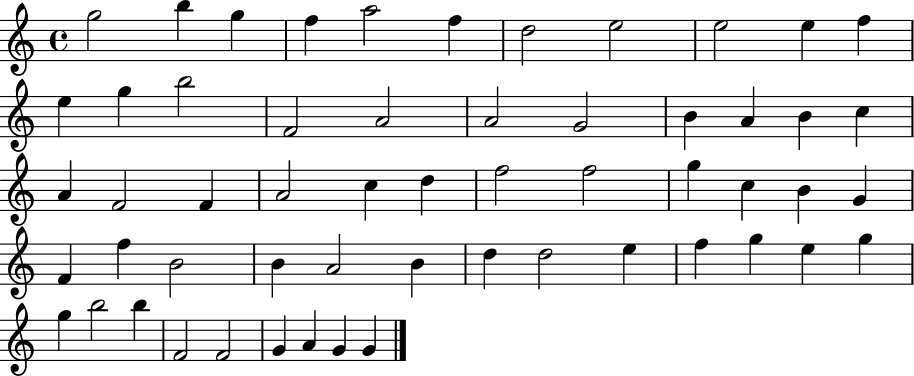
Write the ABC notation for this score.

X:1
T:
M:C
L:1/8
K:C
g4 b2 g2 | f2 a4 f2 | d4 e4 | e4 e2 f2 |
e2 g2 b4 | F4 A4 | A4 G4 | B2 A2 B2 c2 |
A2 F4 F2 | A4 c2 d2 | f4 f4 | g2 c2 B2 G2 |
F2 f2 B4 | B2 A4 B2 | d2 d4 e2 | f2 g2 e2 g2 |
g2 b4 b2 | F4 F4 | G2 A2 G2 G2 |]